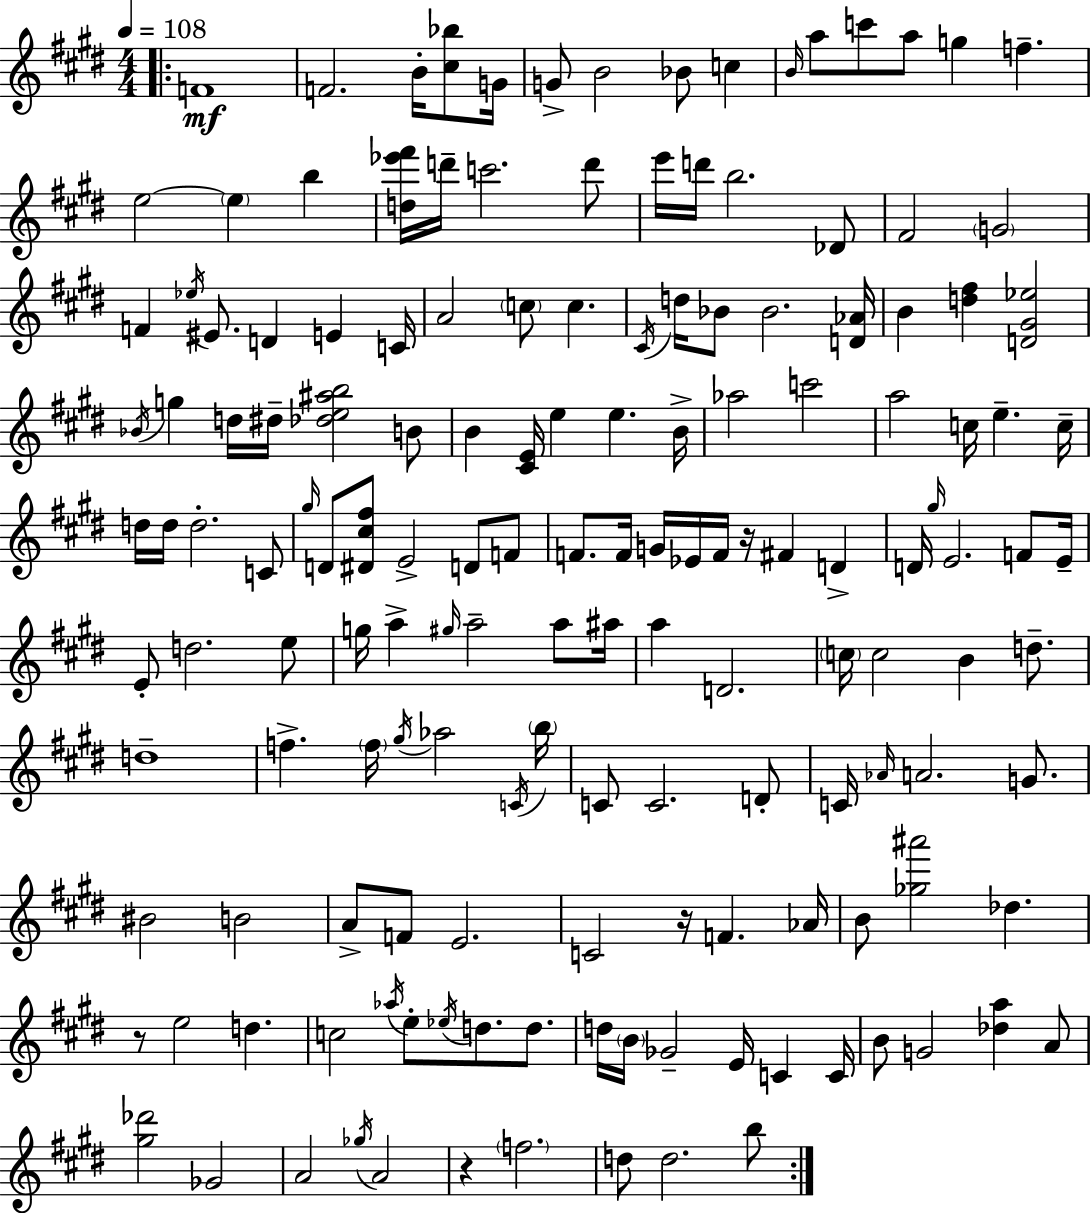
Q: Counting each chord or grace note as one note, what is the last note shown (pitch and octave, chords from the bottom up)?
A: B5